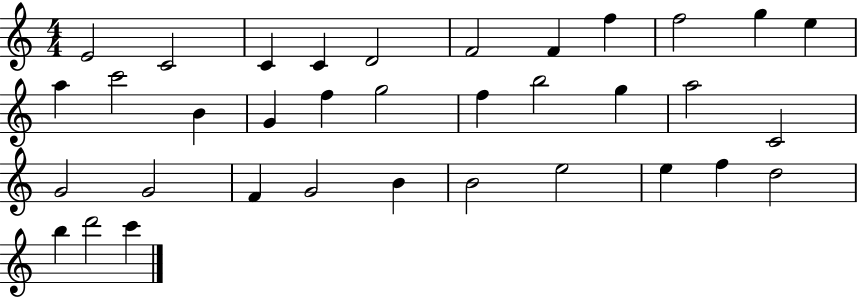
E4/h C4/h C4/q C4/q D4/h F4/h F4/q F5/q F5/h G5/q E5/q A5/q C6/h B4/q G4/q F5/q G5/h F5/q B5/h G5/q A5/h C4/h G4/h G4/h F4/q G4/h B4/q B4/h E5/h E5/q F5/q D5/h B5/q D6/h C6/q